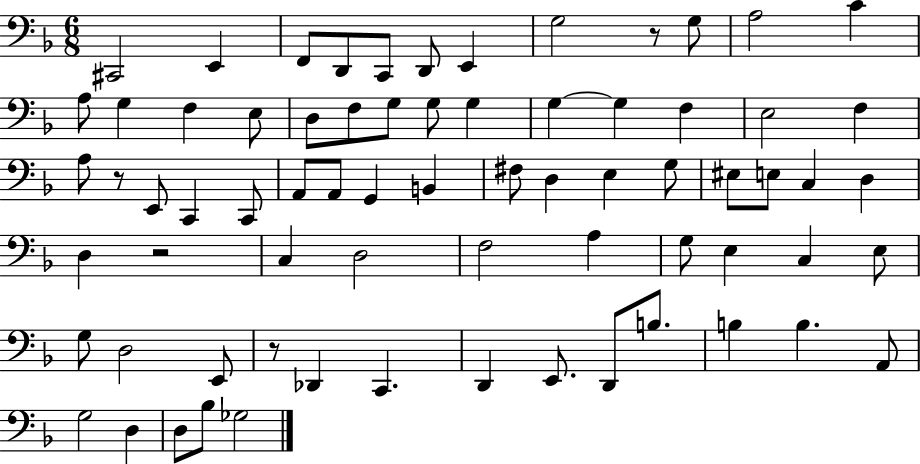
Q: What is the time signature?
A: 6/8